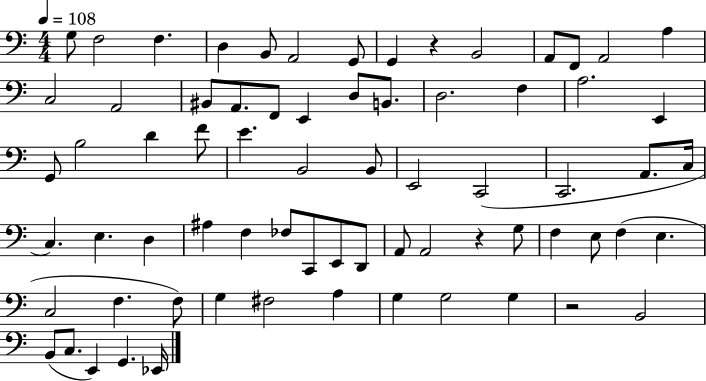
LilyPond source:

{
  \clef bass
  \numericTimeSignature
  \time 4/4
  \key c \major
  \tempo 4 = 108
  g8 f2 f4. | d4 b,8 a,2 g,8 | g,4 r4 b,2 | a,8 f,8 a,2 a4 | \break c2 a,2 | bis,8 a,8. f,8 e,4 d8 b,8. | d2. f4 | a2. e,4 | \break g,8 b2 d'4 f'8 | e'4. b,2 b,8 | e,2 c,2( | c,2. a,8. c16 | \break c4.) e4. d4 | ais4 f4 fes8 c,8 e,8 d,8 | a,8 a,2 r4 g8 | f4 e8 f4( e4. | \break c2 f4. f8) | g4 fis2 a4 | g4 g2 g4 | r2 b,2 | \break b,8( c8. e,4) g,4. ees,16 | \bar "|."
}